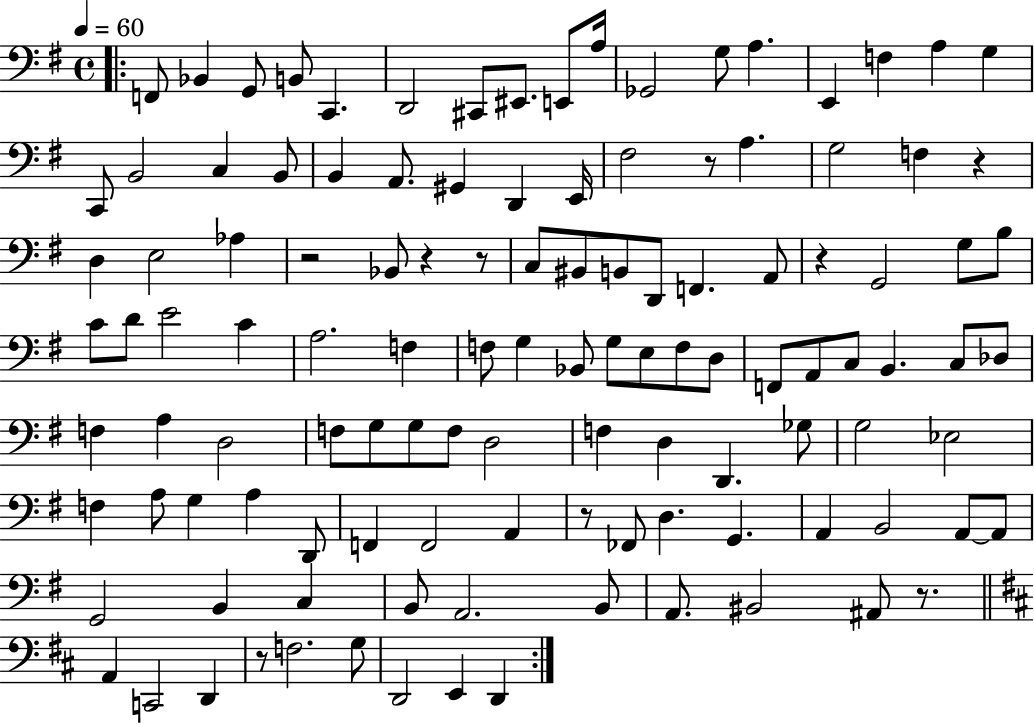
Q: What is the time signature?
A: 4/4